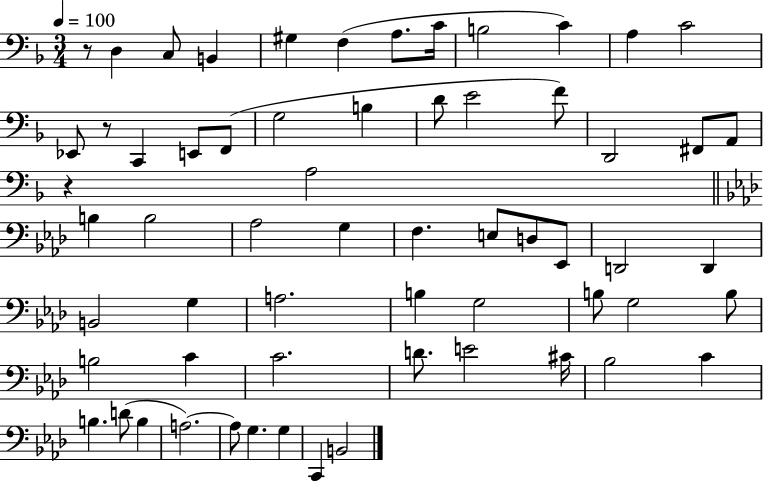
{
  \clef bass
  \numericTimeSignature
  \time 3/4
  \key f \major
  \tempo 4 = 100
  r8 d4 c8 b,4 | gis4 f4( a8. c'16 | b2 c'4) | a4 c'2 | \break ees,8 r8 c,4 e,8 f,8( | g2 b4 | d'8 e'2 f'8) | d,2 fis,8 a,8 | \break r4 a2 | \bar "||" \break \key aes \major b4 b2 | aes2 g4 | f4. e8 d8 ees,8 | d,2 d,4 | \break b,2 g4 | a2. | b4 g2 | b8 g2 b8 | \break b2 c'4 | c'2. | d'8. e'2 cis'16 | bes2 c'4 | \break b4. d'8( b4 | a2.~) | a8 g4. g4 | c,4 b,2 | \break \bar "|."
}